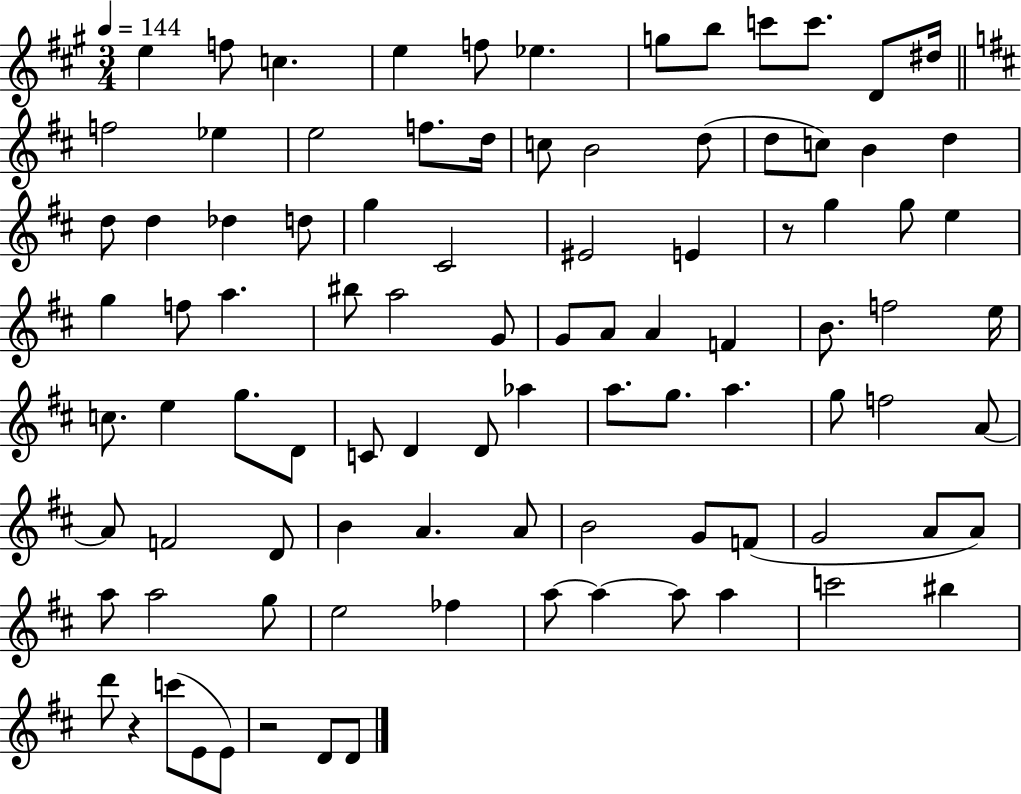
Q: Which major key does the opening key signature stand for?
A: A major